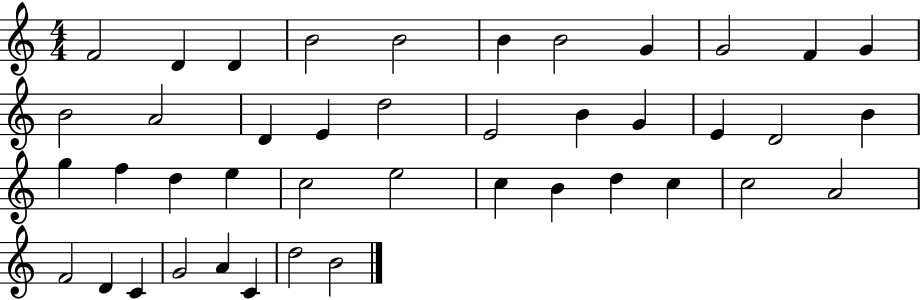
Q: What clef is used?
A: treble